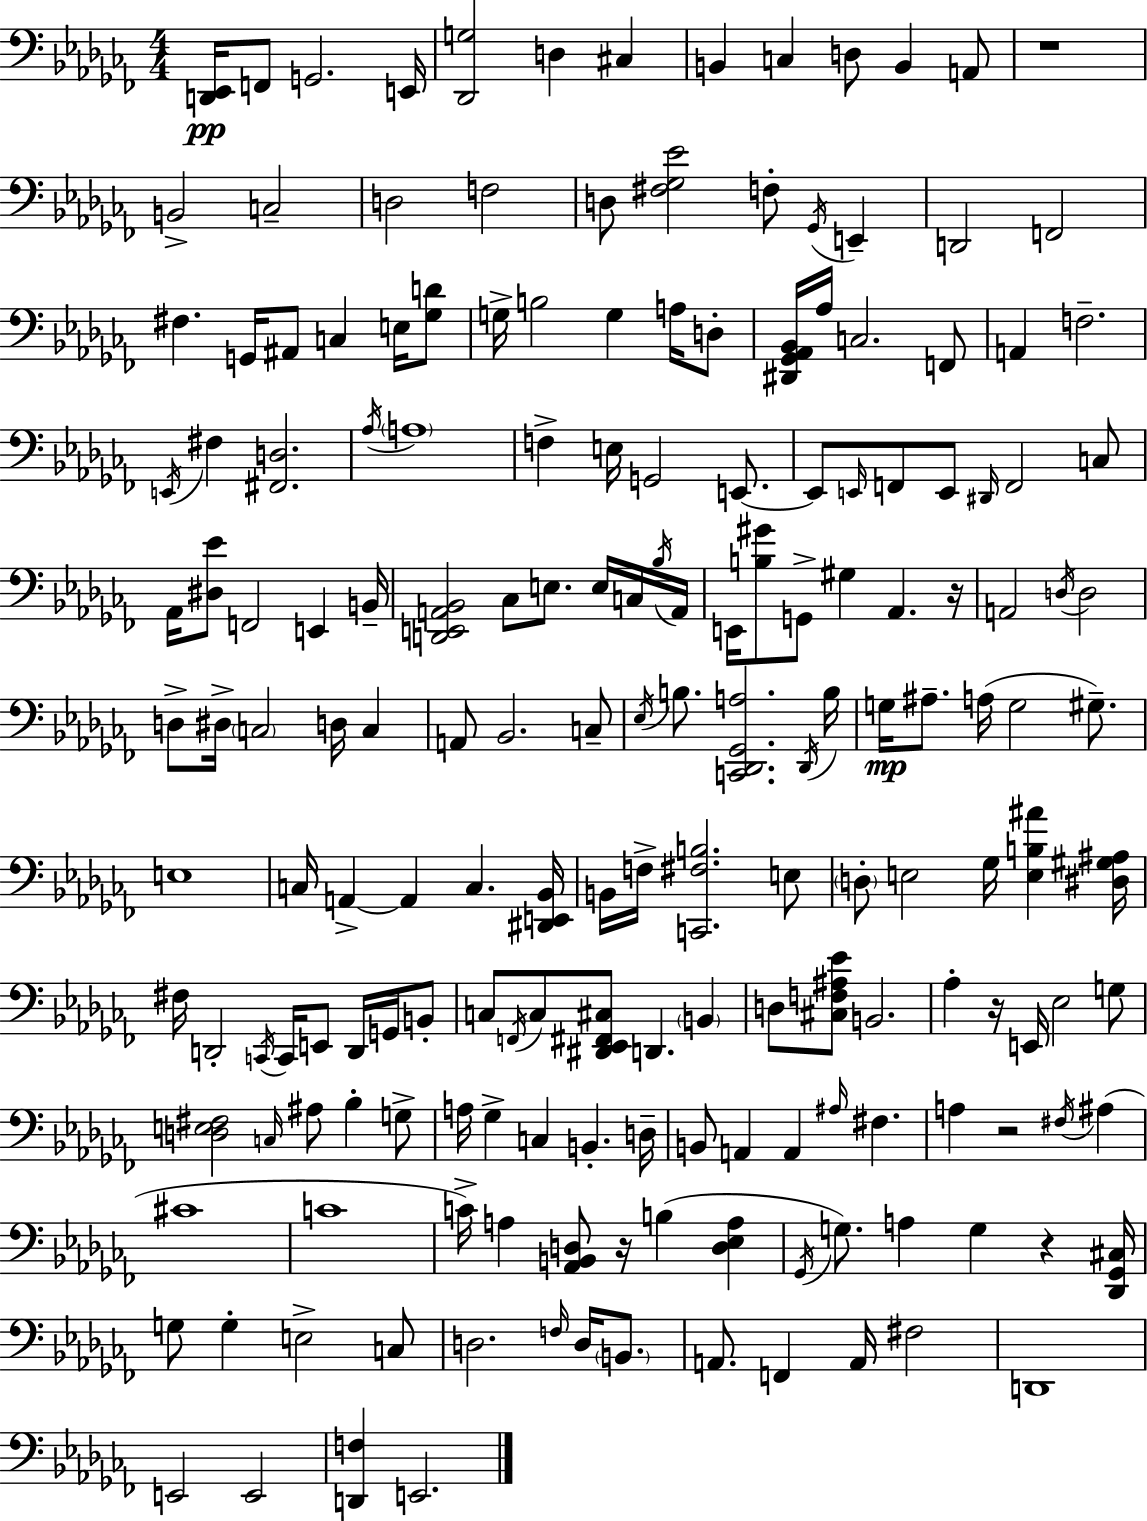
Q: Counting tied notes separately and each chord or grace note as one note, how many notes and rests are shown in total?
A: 183